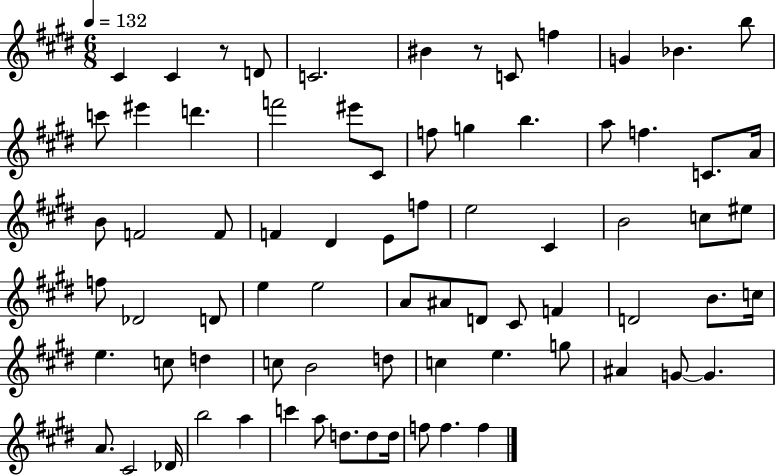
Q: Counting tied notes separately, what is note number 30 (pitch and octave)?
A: F5